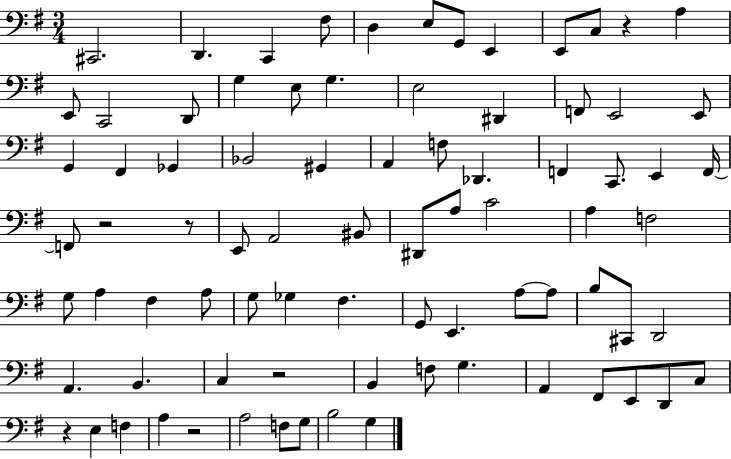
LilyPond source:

{
  \clef bass
  \numericTimeSignature
  \time 3/4
  \key g \major
  cis,2. | d,4. c,4 fis8 | d4 e8 g,8 e,4 | e,8 c8 r4 a4 | \break e,8 c,2 d,8 | g4 e8 g4. | e2 dis,4 | f,8 e,2 e,8 | \break g,4 fis,4 ges,4 | bes,2 gis,4 | a,4 f8 des,4. | f,4 c,8. e,4 f,16~ | \break f,8 r2 r8 | e,8 a,2 bis,8 | dis,8 a8 c'2 | a4 f2 | \break g8 a4 fis4 a8 | g8 ges4 fis4. | g,8 e,4. a8~ a8 | b8 cis,8 d,2 | \break a,4. b,4. | c4 r2 | b,4 f8 g4. | a,4 fis,8 e,8 d,8 c8 | \break r4 e4 f4 | a4 r2 | a2 f8 g8 | b2 g4 | \break \bar "|."
}